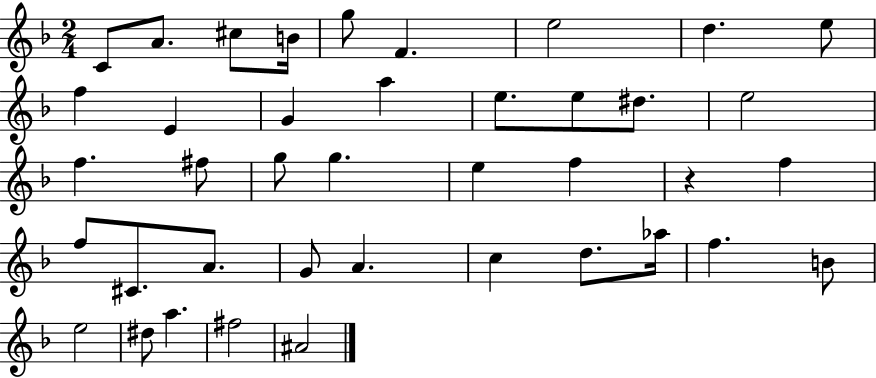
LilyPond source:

{
  \clef treble
  \numericTimeSignature
  \time 2/4
  \key f \major
  c'8 a'8. cis''8 b'16 | g''8 f'4. | e''2 | d''4. e''8 | \break f''4 e'4 | g'4 a''4 | e''8. e''8 dis''8. | e''2 | \break f''4. fis''8 | g''8 g''4. | e''4 f''4 | r4 f''4 | \break f''8 cis'8. a'8. | g'8 a'4. | c''4 d''8. aes''16 | f''4. b'8 | \break e''2 | dis''8 a''4. | fis''2 | ais'2 | \break \bar "|."
}